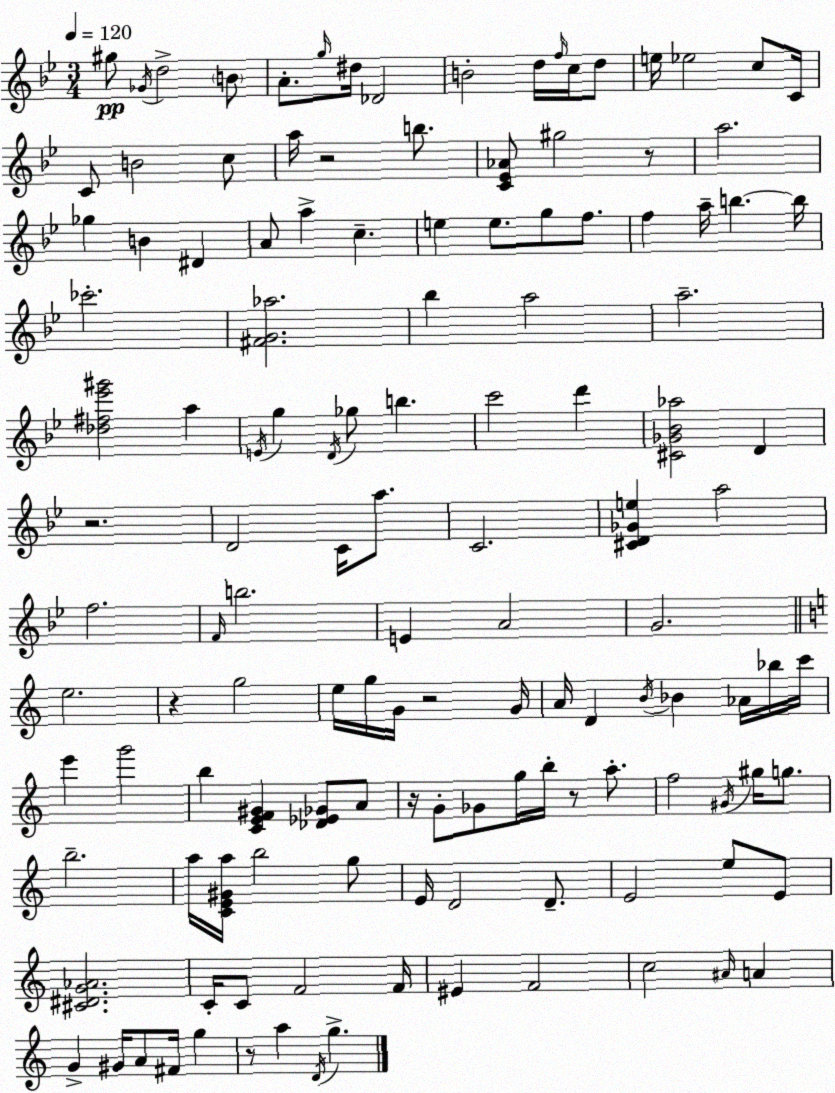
X:1
T:
M:3/4
L:1/8
Q:1/4=120
K:Bb
!pp!^g {/_G/2} !accent!d4 =B | .A3/2 {g/2} ^d/2 _D4 | .=B4 d/2 {f/2} c/2 d | =e/2 _e4 c C/2 |
C =B4 c | a/2 z4 =b3/2 | [CE_A] ^g4 z | a6 |
_g2 =B2 ^D2 | A !accent!a2 !tenuto!c3 | =e2 =e3/2 g f3/2 | f2 !tenuto!a/2 =b3- =b/2 |
._c'6 | [^FG_a]6 | b2 a4 | !tenuto!a6 |
[_d^fe'^g']4 a2 | {/=E/2} g2 {/D/2} _g =b3 | c'4 d'2 | [^C_GB_a]4 D2 |
z6 | D4 C/2 a3/2 | C6 | [^CD_G=e]2 a4 |
f6 | {F/2} =b6 | =E2 A4 | G6 ||
K:Am
e6 | z2 g4 | e/2 g/2 G/2 z4 G/2 | A/2 D2 {/B/2} _B2 _A/2 _b/2 c'/2 |
e'2 g'4 | b2 [CEF^G]2 [_D_E_G] A | z/2 .G _G =g/2 .b/2 z .a3/2 | f4 {/^G/2} ^g/2 =g3/2 |
!tenuto!b6 | a/2 [CE^Ga]/2 b4 =g | E/2 D4 !tenuto!D3/2 | E4 e E |
[^C^DG_A]6 | .C/2 C F4 F/2 | ^E2 F4 | c4 {^A/2} =A2 |
!accent!G2 ^G/2 A ^F/2 =g2 | z a2 {/D/2} !accent!g3 |]